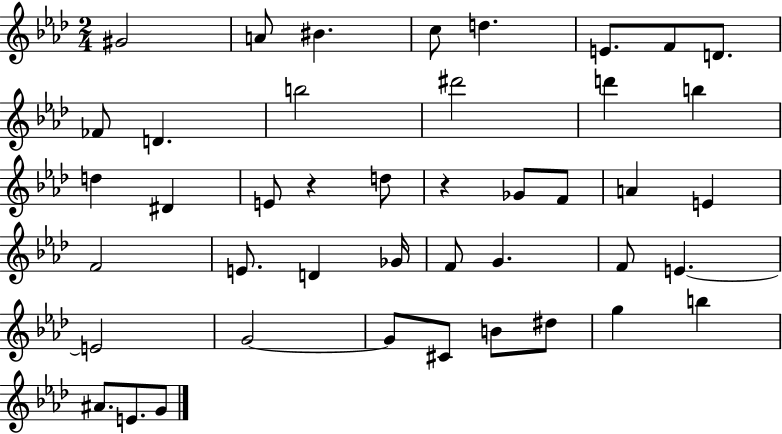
X:1
T:
M:2/4
L:1/8
K:Ab
^G4 | =A ^B3 | c =d3 | =E3/2 F =D3/2 |
_F =D3 | =b4 | ^d'4 | =d'2 =b2 |
=d2 ^D2 | =E z2 =d | z2 _G F | =A2 =E2 |
F4 | =E3/2 =D2 _G/2 | F G3 | F =E3- |
=E4 | G4- | G ^C =B ^d | g2 =b2 |
^A3/2 =E3/2 G |]